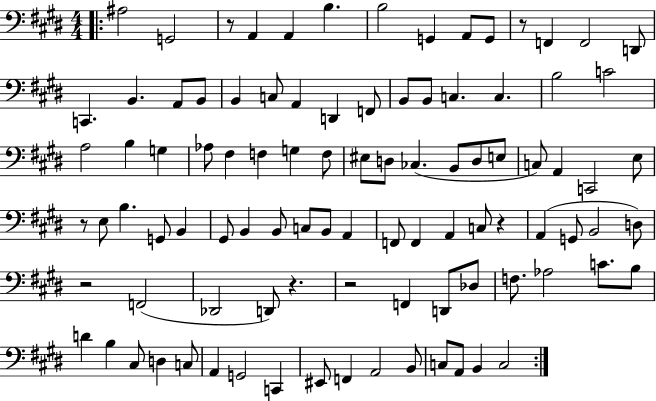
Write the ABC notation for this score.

X:1
T:
M:4/4
L:1/8
K:E clef=bass
|: ^A,4 =G,,4 | z A,,2 A,,2 B,3 | B,4 =G,,2 A,, =G,, | z =F,,2 =F,,4 =D,, |
=C,,3 B,,3 A,, B,, | B,,2 =C, A,,2 =D,,2 =F,, | B,, B,, =C,3 =C,3 | B,4 =C4 |
A,4 B,2 =G,2 | _A, F,2 =F,2 =G,2 =F, | ^E, =D, (_C,3 B,, =D, =E, | =C,) A,,2 =C,,4 E, |
z E, B,3 =G,, B,,2 | G,, B,,2 B,, =C, B,, A,,2 | =F,, =F,,2 A,,2 =C, z2 | (A,,2 =G,, B,,4 =D,) |
z4 (=F,,4 | _D,,4 =D,,) z3 | z4 =F,,2 =D,, _D, | =F,3/2 _A,4 =C3/2 B, |
=D2 B,2 C, =D,2 =C, | A,,2 =G,,4 =C,,2 | ^E,, =F,,2 A,,4 B,, | =C, A,, B,,2 =C,4 :|